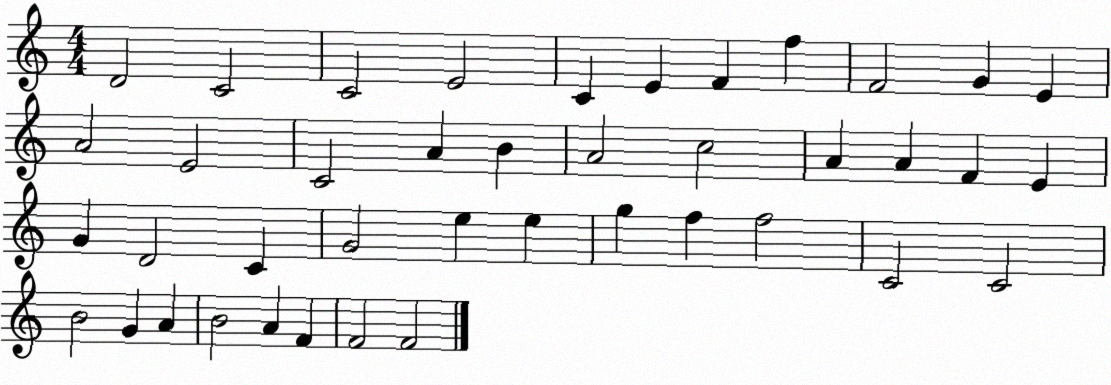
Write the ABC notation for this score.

X:1
T:
M:4/4
L:1/8
K:C
D4 C4 | C4 E4 | C2 E2 F2 f2 | F4 G2 E2 |
A4 E4 | C4 A2 B2 | A4 c4 | A2 A2 F2 E2 |
G2 D4 C2 | G4 e2 e2 | g2 f2 f4 | C4 C4 |
B4 G2 A2 | B4 A2 F2 | F4 F4 |]